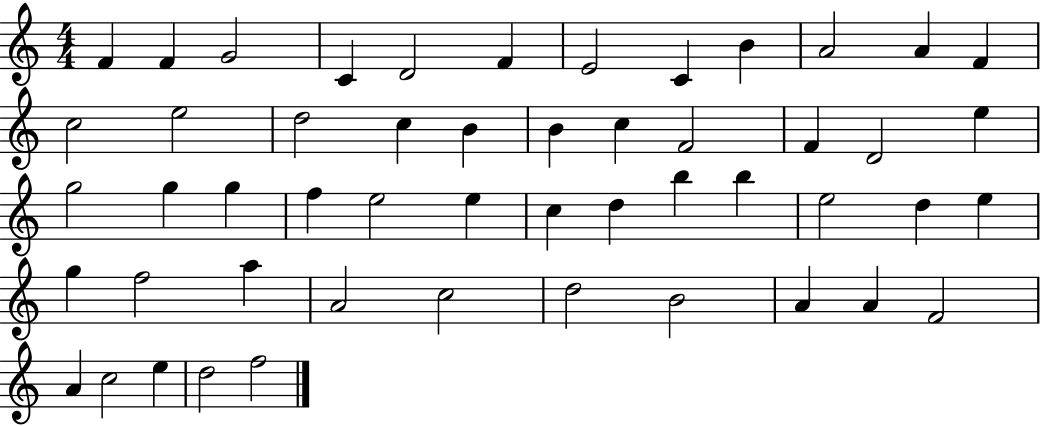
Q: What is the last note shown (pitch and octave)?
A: F5